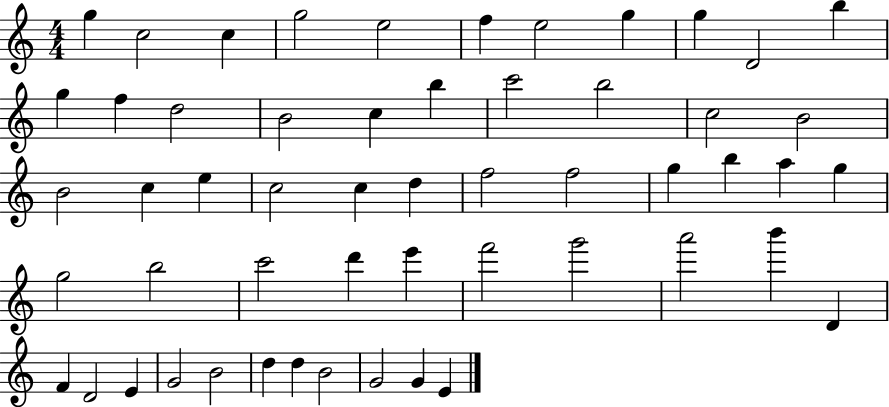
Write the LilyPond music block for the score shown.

{
  \clef treble
  \numericTimeSignature
  \time 4/4
  \key c \major
  g''4 c''2 c''4 | g''2 e''2 | f''4 e''2 g''4 | g''4 d'2 b''4 | \break g''4 f''4 d''2 | b'2 c''4 b''4 | c'''2 b''2 | c''2 b'2 | \break b'2 c''4 e''4 | c''2 c''4 d''4 | f''2 f''2 | g''4 b''4 a''4 g''4 | \break g''2 b''2 | c'''2 d'''4 e'''4 | f'''2 g'''2 | a'''2 b'''4 d'4 | \break f'4 d'2 e'4 | g'2 b'2 | d''4 d''4 b'2 | g'2 g'4 e'4 | \break \bar "|."
}